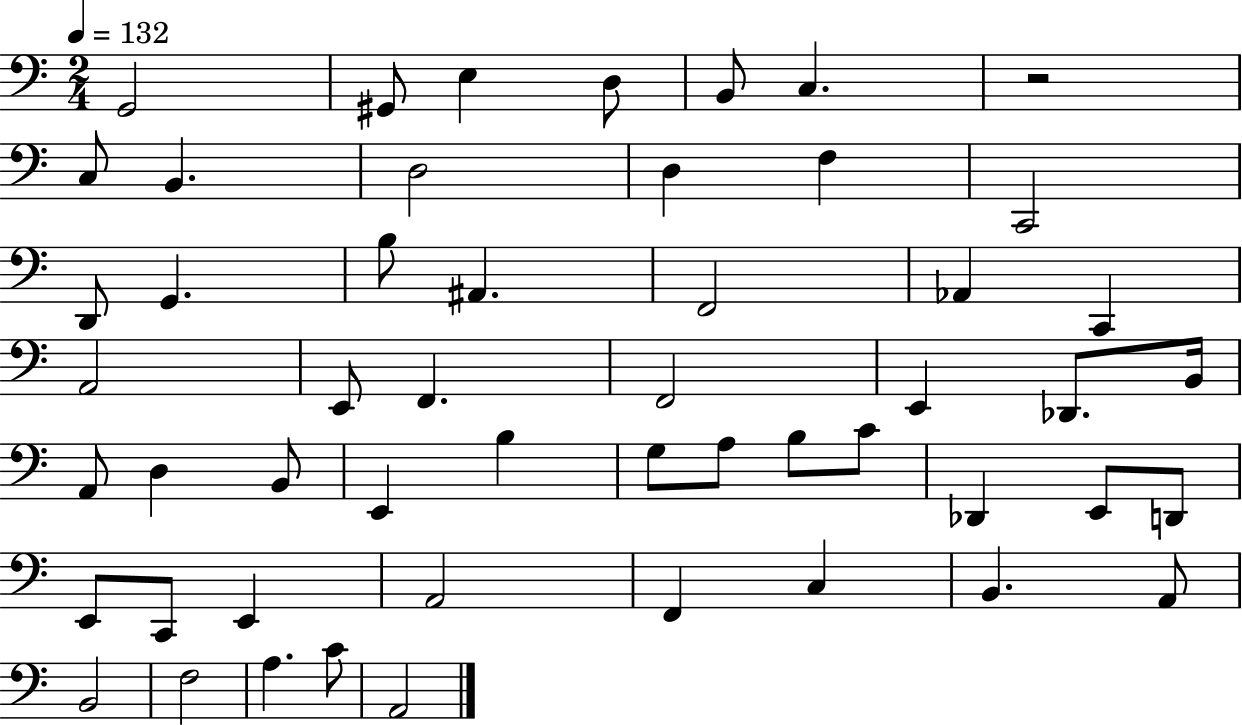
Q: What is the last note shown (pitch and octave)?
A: A2